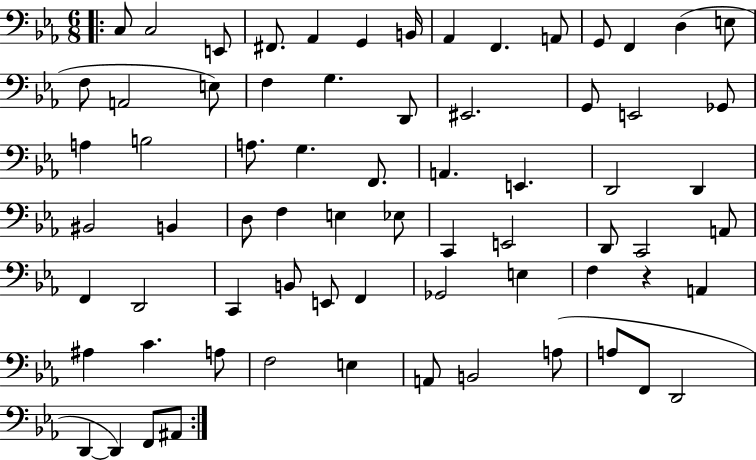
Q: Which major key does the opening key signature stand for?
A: Eb major